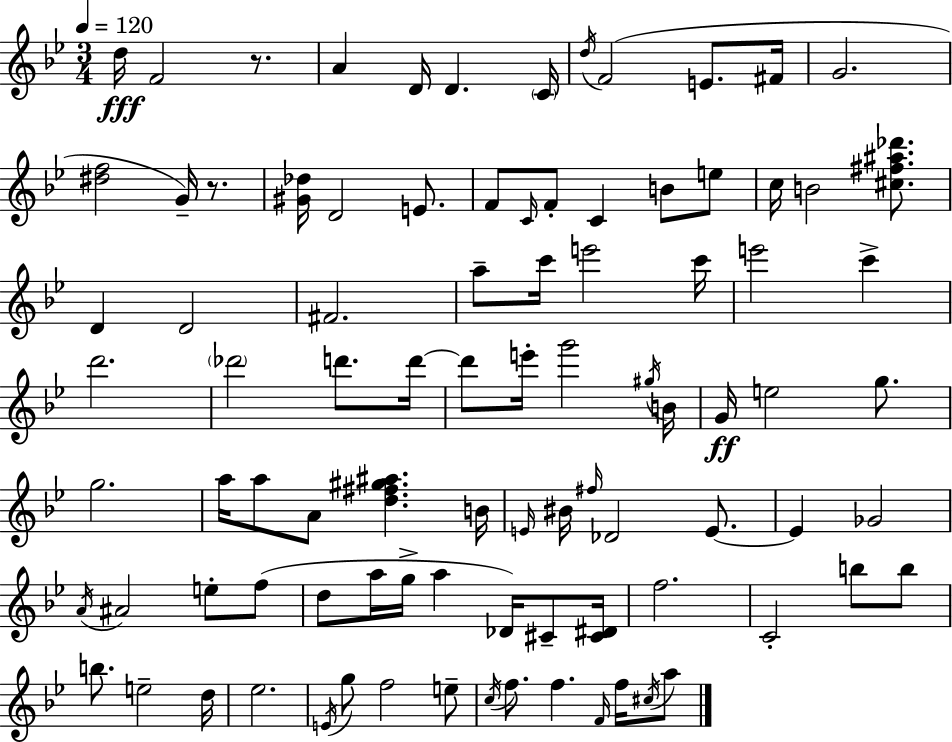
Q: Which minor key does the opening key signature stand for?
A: G minor